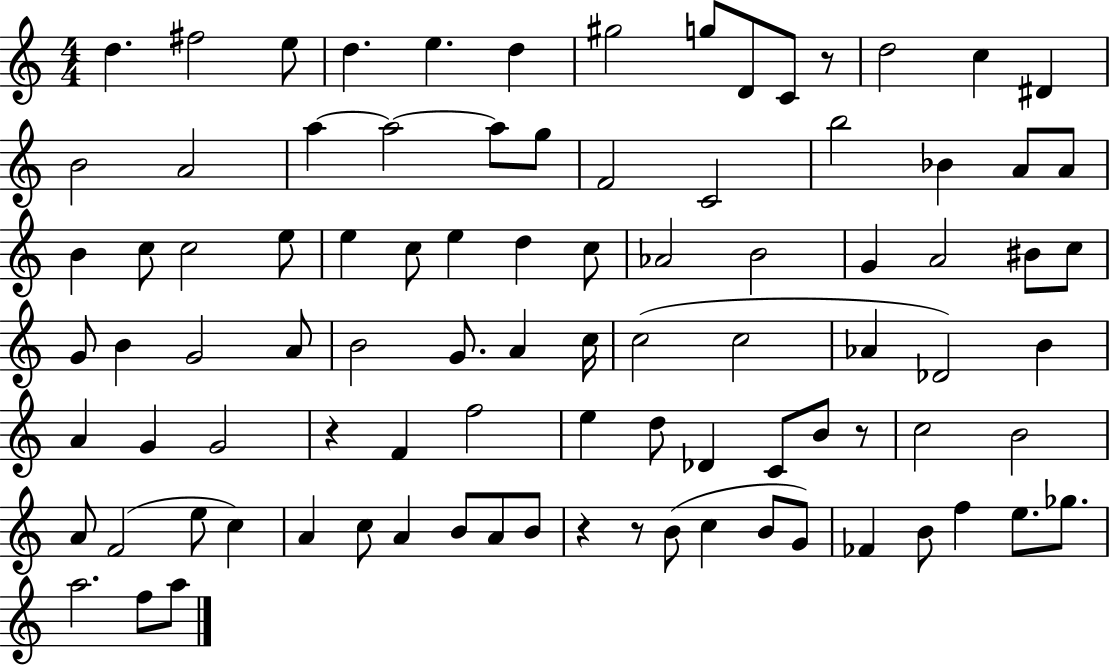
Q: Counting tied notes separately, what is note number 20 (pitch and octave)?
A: F4